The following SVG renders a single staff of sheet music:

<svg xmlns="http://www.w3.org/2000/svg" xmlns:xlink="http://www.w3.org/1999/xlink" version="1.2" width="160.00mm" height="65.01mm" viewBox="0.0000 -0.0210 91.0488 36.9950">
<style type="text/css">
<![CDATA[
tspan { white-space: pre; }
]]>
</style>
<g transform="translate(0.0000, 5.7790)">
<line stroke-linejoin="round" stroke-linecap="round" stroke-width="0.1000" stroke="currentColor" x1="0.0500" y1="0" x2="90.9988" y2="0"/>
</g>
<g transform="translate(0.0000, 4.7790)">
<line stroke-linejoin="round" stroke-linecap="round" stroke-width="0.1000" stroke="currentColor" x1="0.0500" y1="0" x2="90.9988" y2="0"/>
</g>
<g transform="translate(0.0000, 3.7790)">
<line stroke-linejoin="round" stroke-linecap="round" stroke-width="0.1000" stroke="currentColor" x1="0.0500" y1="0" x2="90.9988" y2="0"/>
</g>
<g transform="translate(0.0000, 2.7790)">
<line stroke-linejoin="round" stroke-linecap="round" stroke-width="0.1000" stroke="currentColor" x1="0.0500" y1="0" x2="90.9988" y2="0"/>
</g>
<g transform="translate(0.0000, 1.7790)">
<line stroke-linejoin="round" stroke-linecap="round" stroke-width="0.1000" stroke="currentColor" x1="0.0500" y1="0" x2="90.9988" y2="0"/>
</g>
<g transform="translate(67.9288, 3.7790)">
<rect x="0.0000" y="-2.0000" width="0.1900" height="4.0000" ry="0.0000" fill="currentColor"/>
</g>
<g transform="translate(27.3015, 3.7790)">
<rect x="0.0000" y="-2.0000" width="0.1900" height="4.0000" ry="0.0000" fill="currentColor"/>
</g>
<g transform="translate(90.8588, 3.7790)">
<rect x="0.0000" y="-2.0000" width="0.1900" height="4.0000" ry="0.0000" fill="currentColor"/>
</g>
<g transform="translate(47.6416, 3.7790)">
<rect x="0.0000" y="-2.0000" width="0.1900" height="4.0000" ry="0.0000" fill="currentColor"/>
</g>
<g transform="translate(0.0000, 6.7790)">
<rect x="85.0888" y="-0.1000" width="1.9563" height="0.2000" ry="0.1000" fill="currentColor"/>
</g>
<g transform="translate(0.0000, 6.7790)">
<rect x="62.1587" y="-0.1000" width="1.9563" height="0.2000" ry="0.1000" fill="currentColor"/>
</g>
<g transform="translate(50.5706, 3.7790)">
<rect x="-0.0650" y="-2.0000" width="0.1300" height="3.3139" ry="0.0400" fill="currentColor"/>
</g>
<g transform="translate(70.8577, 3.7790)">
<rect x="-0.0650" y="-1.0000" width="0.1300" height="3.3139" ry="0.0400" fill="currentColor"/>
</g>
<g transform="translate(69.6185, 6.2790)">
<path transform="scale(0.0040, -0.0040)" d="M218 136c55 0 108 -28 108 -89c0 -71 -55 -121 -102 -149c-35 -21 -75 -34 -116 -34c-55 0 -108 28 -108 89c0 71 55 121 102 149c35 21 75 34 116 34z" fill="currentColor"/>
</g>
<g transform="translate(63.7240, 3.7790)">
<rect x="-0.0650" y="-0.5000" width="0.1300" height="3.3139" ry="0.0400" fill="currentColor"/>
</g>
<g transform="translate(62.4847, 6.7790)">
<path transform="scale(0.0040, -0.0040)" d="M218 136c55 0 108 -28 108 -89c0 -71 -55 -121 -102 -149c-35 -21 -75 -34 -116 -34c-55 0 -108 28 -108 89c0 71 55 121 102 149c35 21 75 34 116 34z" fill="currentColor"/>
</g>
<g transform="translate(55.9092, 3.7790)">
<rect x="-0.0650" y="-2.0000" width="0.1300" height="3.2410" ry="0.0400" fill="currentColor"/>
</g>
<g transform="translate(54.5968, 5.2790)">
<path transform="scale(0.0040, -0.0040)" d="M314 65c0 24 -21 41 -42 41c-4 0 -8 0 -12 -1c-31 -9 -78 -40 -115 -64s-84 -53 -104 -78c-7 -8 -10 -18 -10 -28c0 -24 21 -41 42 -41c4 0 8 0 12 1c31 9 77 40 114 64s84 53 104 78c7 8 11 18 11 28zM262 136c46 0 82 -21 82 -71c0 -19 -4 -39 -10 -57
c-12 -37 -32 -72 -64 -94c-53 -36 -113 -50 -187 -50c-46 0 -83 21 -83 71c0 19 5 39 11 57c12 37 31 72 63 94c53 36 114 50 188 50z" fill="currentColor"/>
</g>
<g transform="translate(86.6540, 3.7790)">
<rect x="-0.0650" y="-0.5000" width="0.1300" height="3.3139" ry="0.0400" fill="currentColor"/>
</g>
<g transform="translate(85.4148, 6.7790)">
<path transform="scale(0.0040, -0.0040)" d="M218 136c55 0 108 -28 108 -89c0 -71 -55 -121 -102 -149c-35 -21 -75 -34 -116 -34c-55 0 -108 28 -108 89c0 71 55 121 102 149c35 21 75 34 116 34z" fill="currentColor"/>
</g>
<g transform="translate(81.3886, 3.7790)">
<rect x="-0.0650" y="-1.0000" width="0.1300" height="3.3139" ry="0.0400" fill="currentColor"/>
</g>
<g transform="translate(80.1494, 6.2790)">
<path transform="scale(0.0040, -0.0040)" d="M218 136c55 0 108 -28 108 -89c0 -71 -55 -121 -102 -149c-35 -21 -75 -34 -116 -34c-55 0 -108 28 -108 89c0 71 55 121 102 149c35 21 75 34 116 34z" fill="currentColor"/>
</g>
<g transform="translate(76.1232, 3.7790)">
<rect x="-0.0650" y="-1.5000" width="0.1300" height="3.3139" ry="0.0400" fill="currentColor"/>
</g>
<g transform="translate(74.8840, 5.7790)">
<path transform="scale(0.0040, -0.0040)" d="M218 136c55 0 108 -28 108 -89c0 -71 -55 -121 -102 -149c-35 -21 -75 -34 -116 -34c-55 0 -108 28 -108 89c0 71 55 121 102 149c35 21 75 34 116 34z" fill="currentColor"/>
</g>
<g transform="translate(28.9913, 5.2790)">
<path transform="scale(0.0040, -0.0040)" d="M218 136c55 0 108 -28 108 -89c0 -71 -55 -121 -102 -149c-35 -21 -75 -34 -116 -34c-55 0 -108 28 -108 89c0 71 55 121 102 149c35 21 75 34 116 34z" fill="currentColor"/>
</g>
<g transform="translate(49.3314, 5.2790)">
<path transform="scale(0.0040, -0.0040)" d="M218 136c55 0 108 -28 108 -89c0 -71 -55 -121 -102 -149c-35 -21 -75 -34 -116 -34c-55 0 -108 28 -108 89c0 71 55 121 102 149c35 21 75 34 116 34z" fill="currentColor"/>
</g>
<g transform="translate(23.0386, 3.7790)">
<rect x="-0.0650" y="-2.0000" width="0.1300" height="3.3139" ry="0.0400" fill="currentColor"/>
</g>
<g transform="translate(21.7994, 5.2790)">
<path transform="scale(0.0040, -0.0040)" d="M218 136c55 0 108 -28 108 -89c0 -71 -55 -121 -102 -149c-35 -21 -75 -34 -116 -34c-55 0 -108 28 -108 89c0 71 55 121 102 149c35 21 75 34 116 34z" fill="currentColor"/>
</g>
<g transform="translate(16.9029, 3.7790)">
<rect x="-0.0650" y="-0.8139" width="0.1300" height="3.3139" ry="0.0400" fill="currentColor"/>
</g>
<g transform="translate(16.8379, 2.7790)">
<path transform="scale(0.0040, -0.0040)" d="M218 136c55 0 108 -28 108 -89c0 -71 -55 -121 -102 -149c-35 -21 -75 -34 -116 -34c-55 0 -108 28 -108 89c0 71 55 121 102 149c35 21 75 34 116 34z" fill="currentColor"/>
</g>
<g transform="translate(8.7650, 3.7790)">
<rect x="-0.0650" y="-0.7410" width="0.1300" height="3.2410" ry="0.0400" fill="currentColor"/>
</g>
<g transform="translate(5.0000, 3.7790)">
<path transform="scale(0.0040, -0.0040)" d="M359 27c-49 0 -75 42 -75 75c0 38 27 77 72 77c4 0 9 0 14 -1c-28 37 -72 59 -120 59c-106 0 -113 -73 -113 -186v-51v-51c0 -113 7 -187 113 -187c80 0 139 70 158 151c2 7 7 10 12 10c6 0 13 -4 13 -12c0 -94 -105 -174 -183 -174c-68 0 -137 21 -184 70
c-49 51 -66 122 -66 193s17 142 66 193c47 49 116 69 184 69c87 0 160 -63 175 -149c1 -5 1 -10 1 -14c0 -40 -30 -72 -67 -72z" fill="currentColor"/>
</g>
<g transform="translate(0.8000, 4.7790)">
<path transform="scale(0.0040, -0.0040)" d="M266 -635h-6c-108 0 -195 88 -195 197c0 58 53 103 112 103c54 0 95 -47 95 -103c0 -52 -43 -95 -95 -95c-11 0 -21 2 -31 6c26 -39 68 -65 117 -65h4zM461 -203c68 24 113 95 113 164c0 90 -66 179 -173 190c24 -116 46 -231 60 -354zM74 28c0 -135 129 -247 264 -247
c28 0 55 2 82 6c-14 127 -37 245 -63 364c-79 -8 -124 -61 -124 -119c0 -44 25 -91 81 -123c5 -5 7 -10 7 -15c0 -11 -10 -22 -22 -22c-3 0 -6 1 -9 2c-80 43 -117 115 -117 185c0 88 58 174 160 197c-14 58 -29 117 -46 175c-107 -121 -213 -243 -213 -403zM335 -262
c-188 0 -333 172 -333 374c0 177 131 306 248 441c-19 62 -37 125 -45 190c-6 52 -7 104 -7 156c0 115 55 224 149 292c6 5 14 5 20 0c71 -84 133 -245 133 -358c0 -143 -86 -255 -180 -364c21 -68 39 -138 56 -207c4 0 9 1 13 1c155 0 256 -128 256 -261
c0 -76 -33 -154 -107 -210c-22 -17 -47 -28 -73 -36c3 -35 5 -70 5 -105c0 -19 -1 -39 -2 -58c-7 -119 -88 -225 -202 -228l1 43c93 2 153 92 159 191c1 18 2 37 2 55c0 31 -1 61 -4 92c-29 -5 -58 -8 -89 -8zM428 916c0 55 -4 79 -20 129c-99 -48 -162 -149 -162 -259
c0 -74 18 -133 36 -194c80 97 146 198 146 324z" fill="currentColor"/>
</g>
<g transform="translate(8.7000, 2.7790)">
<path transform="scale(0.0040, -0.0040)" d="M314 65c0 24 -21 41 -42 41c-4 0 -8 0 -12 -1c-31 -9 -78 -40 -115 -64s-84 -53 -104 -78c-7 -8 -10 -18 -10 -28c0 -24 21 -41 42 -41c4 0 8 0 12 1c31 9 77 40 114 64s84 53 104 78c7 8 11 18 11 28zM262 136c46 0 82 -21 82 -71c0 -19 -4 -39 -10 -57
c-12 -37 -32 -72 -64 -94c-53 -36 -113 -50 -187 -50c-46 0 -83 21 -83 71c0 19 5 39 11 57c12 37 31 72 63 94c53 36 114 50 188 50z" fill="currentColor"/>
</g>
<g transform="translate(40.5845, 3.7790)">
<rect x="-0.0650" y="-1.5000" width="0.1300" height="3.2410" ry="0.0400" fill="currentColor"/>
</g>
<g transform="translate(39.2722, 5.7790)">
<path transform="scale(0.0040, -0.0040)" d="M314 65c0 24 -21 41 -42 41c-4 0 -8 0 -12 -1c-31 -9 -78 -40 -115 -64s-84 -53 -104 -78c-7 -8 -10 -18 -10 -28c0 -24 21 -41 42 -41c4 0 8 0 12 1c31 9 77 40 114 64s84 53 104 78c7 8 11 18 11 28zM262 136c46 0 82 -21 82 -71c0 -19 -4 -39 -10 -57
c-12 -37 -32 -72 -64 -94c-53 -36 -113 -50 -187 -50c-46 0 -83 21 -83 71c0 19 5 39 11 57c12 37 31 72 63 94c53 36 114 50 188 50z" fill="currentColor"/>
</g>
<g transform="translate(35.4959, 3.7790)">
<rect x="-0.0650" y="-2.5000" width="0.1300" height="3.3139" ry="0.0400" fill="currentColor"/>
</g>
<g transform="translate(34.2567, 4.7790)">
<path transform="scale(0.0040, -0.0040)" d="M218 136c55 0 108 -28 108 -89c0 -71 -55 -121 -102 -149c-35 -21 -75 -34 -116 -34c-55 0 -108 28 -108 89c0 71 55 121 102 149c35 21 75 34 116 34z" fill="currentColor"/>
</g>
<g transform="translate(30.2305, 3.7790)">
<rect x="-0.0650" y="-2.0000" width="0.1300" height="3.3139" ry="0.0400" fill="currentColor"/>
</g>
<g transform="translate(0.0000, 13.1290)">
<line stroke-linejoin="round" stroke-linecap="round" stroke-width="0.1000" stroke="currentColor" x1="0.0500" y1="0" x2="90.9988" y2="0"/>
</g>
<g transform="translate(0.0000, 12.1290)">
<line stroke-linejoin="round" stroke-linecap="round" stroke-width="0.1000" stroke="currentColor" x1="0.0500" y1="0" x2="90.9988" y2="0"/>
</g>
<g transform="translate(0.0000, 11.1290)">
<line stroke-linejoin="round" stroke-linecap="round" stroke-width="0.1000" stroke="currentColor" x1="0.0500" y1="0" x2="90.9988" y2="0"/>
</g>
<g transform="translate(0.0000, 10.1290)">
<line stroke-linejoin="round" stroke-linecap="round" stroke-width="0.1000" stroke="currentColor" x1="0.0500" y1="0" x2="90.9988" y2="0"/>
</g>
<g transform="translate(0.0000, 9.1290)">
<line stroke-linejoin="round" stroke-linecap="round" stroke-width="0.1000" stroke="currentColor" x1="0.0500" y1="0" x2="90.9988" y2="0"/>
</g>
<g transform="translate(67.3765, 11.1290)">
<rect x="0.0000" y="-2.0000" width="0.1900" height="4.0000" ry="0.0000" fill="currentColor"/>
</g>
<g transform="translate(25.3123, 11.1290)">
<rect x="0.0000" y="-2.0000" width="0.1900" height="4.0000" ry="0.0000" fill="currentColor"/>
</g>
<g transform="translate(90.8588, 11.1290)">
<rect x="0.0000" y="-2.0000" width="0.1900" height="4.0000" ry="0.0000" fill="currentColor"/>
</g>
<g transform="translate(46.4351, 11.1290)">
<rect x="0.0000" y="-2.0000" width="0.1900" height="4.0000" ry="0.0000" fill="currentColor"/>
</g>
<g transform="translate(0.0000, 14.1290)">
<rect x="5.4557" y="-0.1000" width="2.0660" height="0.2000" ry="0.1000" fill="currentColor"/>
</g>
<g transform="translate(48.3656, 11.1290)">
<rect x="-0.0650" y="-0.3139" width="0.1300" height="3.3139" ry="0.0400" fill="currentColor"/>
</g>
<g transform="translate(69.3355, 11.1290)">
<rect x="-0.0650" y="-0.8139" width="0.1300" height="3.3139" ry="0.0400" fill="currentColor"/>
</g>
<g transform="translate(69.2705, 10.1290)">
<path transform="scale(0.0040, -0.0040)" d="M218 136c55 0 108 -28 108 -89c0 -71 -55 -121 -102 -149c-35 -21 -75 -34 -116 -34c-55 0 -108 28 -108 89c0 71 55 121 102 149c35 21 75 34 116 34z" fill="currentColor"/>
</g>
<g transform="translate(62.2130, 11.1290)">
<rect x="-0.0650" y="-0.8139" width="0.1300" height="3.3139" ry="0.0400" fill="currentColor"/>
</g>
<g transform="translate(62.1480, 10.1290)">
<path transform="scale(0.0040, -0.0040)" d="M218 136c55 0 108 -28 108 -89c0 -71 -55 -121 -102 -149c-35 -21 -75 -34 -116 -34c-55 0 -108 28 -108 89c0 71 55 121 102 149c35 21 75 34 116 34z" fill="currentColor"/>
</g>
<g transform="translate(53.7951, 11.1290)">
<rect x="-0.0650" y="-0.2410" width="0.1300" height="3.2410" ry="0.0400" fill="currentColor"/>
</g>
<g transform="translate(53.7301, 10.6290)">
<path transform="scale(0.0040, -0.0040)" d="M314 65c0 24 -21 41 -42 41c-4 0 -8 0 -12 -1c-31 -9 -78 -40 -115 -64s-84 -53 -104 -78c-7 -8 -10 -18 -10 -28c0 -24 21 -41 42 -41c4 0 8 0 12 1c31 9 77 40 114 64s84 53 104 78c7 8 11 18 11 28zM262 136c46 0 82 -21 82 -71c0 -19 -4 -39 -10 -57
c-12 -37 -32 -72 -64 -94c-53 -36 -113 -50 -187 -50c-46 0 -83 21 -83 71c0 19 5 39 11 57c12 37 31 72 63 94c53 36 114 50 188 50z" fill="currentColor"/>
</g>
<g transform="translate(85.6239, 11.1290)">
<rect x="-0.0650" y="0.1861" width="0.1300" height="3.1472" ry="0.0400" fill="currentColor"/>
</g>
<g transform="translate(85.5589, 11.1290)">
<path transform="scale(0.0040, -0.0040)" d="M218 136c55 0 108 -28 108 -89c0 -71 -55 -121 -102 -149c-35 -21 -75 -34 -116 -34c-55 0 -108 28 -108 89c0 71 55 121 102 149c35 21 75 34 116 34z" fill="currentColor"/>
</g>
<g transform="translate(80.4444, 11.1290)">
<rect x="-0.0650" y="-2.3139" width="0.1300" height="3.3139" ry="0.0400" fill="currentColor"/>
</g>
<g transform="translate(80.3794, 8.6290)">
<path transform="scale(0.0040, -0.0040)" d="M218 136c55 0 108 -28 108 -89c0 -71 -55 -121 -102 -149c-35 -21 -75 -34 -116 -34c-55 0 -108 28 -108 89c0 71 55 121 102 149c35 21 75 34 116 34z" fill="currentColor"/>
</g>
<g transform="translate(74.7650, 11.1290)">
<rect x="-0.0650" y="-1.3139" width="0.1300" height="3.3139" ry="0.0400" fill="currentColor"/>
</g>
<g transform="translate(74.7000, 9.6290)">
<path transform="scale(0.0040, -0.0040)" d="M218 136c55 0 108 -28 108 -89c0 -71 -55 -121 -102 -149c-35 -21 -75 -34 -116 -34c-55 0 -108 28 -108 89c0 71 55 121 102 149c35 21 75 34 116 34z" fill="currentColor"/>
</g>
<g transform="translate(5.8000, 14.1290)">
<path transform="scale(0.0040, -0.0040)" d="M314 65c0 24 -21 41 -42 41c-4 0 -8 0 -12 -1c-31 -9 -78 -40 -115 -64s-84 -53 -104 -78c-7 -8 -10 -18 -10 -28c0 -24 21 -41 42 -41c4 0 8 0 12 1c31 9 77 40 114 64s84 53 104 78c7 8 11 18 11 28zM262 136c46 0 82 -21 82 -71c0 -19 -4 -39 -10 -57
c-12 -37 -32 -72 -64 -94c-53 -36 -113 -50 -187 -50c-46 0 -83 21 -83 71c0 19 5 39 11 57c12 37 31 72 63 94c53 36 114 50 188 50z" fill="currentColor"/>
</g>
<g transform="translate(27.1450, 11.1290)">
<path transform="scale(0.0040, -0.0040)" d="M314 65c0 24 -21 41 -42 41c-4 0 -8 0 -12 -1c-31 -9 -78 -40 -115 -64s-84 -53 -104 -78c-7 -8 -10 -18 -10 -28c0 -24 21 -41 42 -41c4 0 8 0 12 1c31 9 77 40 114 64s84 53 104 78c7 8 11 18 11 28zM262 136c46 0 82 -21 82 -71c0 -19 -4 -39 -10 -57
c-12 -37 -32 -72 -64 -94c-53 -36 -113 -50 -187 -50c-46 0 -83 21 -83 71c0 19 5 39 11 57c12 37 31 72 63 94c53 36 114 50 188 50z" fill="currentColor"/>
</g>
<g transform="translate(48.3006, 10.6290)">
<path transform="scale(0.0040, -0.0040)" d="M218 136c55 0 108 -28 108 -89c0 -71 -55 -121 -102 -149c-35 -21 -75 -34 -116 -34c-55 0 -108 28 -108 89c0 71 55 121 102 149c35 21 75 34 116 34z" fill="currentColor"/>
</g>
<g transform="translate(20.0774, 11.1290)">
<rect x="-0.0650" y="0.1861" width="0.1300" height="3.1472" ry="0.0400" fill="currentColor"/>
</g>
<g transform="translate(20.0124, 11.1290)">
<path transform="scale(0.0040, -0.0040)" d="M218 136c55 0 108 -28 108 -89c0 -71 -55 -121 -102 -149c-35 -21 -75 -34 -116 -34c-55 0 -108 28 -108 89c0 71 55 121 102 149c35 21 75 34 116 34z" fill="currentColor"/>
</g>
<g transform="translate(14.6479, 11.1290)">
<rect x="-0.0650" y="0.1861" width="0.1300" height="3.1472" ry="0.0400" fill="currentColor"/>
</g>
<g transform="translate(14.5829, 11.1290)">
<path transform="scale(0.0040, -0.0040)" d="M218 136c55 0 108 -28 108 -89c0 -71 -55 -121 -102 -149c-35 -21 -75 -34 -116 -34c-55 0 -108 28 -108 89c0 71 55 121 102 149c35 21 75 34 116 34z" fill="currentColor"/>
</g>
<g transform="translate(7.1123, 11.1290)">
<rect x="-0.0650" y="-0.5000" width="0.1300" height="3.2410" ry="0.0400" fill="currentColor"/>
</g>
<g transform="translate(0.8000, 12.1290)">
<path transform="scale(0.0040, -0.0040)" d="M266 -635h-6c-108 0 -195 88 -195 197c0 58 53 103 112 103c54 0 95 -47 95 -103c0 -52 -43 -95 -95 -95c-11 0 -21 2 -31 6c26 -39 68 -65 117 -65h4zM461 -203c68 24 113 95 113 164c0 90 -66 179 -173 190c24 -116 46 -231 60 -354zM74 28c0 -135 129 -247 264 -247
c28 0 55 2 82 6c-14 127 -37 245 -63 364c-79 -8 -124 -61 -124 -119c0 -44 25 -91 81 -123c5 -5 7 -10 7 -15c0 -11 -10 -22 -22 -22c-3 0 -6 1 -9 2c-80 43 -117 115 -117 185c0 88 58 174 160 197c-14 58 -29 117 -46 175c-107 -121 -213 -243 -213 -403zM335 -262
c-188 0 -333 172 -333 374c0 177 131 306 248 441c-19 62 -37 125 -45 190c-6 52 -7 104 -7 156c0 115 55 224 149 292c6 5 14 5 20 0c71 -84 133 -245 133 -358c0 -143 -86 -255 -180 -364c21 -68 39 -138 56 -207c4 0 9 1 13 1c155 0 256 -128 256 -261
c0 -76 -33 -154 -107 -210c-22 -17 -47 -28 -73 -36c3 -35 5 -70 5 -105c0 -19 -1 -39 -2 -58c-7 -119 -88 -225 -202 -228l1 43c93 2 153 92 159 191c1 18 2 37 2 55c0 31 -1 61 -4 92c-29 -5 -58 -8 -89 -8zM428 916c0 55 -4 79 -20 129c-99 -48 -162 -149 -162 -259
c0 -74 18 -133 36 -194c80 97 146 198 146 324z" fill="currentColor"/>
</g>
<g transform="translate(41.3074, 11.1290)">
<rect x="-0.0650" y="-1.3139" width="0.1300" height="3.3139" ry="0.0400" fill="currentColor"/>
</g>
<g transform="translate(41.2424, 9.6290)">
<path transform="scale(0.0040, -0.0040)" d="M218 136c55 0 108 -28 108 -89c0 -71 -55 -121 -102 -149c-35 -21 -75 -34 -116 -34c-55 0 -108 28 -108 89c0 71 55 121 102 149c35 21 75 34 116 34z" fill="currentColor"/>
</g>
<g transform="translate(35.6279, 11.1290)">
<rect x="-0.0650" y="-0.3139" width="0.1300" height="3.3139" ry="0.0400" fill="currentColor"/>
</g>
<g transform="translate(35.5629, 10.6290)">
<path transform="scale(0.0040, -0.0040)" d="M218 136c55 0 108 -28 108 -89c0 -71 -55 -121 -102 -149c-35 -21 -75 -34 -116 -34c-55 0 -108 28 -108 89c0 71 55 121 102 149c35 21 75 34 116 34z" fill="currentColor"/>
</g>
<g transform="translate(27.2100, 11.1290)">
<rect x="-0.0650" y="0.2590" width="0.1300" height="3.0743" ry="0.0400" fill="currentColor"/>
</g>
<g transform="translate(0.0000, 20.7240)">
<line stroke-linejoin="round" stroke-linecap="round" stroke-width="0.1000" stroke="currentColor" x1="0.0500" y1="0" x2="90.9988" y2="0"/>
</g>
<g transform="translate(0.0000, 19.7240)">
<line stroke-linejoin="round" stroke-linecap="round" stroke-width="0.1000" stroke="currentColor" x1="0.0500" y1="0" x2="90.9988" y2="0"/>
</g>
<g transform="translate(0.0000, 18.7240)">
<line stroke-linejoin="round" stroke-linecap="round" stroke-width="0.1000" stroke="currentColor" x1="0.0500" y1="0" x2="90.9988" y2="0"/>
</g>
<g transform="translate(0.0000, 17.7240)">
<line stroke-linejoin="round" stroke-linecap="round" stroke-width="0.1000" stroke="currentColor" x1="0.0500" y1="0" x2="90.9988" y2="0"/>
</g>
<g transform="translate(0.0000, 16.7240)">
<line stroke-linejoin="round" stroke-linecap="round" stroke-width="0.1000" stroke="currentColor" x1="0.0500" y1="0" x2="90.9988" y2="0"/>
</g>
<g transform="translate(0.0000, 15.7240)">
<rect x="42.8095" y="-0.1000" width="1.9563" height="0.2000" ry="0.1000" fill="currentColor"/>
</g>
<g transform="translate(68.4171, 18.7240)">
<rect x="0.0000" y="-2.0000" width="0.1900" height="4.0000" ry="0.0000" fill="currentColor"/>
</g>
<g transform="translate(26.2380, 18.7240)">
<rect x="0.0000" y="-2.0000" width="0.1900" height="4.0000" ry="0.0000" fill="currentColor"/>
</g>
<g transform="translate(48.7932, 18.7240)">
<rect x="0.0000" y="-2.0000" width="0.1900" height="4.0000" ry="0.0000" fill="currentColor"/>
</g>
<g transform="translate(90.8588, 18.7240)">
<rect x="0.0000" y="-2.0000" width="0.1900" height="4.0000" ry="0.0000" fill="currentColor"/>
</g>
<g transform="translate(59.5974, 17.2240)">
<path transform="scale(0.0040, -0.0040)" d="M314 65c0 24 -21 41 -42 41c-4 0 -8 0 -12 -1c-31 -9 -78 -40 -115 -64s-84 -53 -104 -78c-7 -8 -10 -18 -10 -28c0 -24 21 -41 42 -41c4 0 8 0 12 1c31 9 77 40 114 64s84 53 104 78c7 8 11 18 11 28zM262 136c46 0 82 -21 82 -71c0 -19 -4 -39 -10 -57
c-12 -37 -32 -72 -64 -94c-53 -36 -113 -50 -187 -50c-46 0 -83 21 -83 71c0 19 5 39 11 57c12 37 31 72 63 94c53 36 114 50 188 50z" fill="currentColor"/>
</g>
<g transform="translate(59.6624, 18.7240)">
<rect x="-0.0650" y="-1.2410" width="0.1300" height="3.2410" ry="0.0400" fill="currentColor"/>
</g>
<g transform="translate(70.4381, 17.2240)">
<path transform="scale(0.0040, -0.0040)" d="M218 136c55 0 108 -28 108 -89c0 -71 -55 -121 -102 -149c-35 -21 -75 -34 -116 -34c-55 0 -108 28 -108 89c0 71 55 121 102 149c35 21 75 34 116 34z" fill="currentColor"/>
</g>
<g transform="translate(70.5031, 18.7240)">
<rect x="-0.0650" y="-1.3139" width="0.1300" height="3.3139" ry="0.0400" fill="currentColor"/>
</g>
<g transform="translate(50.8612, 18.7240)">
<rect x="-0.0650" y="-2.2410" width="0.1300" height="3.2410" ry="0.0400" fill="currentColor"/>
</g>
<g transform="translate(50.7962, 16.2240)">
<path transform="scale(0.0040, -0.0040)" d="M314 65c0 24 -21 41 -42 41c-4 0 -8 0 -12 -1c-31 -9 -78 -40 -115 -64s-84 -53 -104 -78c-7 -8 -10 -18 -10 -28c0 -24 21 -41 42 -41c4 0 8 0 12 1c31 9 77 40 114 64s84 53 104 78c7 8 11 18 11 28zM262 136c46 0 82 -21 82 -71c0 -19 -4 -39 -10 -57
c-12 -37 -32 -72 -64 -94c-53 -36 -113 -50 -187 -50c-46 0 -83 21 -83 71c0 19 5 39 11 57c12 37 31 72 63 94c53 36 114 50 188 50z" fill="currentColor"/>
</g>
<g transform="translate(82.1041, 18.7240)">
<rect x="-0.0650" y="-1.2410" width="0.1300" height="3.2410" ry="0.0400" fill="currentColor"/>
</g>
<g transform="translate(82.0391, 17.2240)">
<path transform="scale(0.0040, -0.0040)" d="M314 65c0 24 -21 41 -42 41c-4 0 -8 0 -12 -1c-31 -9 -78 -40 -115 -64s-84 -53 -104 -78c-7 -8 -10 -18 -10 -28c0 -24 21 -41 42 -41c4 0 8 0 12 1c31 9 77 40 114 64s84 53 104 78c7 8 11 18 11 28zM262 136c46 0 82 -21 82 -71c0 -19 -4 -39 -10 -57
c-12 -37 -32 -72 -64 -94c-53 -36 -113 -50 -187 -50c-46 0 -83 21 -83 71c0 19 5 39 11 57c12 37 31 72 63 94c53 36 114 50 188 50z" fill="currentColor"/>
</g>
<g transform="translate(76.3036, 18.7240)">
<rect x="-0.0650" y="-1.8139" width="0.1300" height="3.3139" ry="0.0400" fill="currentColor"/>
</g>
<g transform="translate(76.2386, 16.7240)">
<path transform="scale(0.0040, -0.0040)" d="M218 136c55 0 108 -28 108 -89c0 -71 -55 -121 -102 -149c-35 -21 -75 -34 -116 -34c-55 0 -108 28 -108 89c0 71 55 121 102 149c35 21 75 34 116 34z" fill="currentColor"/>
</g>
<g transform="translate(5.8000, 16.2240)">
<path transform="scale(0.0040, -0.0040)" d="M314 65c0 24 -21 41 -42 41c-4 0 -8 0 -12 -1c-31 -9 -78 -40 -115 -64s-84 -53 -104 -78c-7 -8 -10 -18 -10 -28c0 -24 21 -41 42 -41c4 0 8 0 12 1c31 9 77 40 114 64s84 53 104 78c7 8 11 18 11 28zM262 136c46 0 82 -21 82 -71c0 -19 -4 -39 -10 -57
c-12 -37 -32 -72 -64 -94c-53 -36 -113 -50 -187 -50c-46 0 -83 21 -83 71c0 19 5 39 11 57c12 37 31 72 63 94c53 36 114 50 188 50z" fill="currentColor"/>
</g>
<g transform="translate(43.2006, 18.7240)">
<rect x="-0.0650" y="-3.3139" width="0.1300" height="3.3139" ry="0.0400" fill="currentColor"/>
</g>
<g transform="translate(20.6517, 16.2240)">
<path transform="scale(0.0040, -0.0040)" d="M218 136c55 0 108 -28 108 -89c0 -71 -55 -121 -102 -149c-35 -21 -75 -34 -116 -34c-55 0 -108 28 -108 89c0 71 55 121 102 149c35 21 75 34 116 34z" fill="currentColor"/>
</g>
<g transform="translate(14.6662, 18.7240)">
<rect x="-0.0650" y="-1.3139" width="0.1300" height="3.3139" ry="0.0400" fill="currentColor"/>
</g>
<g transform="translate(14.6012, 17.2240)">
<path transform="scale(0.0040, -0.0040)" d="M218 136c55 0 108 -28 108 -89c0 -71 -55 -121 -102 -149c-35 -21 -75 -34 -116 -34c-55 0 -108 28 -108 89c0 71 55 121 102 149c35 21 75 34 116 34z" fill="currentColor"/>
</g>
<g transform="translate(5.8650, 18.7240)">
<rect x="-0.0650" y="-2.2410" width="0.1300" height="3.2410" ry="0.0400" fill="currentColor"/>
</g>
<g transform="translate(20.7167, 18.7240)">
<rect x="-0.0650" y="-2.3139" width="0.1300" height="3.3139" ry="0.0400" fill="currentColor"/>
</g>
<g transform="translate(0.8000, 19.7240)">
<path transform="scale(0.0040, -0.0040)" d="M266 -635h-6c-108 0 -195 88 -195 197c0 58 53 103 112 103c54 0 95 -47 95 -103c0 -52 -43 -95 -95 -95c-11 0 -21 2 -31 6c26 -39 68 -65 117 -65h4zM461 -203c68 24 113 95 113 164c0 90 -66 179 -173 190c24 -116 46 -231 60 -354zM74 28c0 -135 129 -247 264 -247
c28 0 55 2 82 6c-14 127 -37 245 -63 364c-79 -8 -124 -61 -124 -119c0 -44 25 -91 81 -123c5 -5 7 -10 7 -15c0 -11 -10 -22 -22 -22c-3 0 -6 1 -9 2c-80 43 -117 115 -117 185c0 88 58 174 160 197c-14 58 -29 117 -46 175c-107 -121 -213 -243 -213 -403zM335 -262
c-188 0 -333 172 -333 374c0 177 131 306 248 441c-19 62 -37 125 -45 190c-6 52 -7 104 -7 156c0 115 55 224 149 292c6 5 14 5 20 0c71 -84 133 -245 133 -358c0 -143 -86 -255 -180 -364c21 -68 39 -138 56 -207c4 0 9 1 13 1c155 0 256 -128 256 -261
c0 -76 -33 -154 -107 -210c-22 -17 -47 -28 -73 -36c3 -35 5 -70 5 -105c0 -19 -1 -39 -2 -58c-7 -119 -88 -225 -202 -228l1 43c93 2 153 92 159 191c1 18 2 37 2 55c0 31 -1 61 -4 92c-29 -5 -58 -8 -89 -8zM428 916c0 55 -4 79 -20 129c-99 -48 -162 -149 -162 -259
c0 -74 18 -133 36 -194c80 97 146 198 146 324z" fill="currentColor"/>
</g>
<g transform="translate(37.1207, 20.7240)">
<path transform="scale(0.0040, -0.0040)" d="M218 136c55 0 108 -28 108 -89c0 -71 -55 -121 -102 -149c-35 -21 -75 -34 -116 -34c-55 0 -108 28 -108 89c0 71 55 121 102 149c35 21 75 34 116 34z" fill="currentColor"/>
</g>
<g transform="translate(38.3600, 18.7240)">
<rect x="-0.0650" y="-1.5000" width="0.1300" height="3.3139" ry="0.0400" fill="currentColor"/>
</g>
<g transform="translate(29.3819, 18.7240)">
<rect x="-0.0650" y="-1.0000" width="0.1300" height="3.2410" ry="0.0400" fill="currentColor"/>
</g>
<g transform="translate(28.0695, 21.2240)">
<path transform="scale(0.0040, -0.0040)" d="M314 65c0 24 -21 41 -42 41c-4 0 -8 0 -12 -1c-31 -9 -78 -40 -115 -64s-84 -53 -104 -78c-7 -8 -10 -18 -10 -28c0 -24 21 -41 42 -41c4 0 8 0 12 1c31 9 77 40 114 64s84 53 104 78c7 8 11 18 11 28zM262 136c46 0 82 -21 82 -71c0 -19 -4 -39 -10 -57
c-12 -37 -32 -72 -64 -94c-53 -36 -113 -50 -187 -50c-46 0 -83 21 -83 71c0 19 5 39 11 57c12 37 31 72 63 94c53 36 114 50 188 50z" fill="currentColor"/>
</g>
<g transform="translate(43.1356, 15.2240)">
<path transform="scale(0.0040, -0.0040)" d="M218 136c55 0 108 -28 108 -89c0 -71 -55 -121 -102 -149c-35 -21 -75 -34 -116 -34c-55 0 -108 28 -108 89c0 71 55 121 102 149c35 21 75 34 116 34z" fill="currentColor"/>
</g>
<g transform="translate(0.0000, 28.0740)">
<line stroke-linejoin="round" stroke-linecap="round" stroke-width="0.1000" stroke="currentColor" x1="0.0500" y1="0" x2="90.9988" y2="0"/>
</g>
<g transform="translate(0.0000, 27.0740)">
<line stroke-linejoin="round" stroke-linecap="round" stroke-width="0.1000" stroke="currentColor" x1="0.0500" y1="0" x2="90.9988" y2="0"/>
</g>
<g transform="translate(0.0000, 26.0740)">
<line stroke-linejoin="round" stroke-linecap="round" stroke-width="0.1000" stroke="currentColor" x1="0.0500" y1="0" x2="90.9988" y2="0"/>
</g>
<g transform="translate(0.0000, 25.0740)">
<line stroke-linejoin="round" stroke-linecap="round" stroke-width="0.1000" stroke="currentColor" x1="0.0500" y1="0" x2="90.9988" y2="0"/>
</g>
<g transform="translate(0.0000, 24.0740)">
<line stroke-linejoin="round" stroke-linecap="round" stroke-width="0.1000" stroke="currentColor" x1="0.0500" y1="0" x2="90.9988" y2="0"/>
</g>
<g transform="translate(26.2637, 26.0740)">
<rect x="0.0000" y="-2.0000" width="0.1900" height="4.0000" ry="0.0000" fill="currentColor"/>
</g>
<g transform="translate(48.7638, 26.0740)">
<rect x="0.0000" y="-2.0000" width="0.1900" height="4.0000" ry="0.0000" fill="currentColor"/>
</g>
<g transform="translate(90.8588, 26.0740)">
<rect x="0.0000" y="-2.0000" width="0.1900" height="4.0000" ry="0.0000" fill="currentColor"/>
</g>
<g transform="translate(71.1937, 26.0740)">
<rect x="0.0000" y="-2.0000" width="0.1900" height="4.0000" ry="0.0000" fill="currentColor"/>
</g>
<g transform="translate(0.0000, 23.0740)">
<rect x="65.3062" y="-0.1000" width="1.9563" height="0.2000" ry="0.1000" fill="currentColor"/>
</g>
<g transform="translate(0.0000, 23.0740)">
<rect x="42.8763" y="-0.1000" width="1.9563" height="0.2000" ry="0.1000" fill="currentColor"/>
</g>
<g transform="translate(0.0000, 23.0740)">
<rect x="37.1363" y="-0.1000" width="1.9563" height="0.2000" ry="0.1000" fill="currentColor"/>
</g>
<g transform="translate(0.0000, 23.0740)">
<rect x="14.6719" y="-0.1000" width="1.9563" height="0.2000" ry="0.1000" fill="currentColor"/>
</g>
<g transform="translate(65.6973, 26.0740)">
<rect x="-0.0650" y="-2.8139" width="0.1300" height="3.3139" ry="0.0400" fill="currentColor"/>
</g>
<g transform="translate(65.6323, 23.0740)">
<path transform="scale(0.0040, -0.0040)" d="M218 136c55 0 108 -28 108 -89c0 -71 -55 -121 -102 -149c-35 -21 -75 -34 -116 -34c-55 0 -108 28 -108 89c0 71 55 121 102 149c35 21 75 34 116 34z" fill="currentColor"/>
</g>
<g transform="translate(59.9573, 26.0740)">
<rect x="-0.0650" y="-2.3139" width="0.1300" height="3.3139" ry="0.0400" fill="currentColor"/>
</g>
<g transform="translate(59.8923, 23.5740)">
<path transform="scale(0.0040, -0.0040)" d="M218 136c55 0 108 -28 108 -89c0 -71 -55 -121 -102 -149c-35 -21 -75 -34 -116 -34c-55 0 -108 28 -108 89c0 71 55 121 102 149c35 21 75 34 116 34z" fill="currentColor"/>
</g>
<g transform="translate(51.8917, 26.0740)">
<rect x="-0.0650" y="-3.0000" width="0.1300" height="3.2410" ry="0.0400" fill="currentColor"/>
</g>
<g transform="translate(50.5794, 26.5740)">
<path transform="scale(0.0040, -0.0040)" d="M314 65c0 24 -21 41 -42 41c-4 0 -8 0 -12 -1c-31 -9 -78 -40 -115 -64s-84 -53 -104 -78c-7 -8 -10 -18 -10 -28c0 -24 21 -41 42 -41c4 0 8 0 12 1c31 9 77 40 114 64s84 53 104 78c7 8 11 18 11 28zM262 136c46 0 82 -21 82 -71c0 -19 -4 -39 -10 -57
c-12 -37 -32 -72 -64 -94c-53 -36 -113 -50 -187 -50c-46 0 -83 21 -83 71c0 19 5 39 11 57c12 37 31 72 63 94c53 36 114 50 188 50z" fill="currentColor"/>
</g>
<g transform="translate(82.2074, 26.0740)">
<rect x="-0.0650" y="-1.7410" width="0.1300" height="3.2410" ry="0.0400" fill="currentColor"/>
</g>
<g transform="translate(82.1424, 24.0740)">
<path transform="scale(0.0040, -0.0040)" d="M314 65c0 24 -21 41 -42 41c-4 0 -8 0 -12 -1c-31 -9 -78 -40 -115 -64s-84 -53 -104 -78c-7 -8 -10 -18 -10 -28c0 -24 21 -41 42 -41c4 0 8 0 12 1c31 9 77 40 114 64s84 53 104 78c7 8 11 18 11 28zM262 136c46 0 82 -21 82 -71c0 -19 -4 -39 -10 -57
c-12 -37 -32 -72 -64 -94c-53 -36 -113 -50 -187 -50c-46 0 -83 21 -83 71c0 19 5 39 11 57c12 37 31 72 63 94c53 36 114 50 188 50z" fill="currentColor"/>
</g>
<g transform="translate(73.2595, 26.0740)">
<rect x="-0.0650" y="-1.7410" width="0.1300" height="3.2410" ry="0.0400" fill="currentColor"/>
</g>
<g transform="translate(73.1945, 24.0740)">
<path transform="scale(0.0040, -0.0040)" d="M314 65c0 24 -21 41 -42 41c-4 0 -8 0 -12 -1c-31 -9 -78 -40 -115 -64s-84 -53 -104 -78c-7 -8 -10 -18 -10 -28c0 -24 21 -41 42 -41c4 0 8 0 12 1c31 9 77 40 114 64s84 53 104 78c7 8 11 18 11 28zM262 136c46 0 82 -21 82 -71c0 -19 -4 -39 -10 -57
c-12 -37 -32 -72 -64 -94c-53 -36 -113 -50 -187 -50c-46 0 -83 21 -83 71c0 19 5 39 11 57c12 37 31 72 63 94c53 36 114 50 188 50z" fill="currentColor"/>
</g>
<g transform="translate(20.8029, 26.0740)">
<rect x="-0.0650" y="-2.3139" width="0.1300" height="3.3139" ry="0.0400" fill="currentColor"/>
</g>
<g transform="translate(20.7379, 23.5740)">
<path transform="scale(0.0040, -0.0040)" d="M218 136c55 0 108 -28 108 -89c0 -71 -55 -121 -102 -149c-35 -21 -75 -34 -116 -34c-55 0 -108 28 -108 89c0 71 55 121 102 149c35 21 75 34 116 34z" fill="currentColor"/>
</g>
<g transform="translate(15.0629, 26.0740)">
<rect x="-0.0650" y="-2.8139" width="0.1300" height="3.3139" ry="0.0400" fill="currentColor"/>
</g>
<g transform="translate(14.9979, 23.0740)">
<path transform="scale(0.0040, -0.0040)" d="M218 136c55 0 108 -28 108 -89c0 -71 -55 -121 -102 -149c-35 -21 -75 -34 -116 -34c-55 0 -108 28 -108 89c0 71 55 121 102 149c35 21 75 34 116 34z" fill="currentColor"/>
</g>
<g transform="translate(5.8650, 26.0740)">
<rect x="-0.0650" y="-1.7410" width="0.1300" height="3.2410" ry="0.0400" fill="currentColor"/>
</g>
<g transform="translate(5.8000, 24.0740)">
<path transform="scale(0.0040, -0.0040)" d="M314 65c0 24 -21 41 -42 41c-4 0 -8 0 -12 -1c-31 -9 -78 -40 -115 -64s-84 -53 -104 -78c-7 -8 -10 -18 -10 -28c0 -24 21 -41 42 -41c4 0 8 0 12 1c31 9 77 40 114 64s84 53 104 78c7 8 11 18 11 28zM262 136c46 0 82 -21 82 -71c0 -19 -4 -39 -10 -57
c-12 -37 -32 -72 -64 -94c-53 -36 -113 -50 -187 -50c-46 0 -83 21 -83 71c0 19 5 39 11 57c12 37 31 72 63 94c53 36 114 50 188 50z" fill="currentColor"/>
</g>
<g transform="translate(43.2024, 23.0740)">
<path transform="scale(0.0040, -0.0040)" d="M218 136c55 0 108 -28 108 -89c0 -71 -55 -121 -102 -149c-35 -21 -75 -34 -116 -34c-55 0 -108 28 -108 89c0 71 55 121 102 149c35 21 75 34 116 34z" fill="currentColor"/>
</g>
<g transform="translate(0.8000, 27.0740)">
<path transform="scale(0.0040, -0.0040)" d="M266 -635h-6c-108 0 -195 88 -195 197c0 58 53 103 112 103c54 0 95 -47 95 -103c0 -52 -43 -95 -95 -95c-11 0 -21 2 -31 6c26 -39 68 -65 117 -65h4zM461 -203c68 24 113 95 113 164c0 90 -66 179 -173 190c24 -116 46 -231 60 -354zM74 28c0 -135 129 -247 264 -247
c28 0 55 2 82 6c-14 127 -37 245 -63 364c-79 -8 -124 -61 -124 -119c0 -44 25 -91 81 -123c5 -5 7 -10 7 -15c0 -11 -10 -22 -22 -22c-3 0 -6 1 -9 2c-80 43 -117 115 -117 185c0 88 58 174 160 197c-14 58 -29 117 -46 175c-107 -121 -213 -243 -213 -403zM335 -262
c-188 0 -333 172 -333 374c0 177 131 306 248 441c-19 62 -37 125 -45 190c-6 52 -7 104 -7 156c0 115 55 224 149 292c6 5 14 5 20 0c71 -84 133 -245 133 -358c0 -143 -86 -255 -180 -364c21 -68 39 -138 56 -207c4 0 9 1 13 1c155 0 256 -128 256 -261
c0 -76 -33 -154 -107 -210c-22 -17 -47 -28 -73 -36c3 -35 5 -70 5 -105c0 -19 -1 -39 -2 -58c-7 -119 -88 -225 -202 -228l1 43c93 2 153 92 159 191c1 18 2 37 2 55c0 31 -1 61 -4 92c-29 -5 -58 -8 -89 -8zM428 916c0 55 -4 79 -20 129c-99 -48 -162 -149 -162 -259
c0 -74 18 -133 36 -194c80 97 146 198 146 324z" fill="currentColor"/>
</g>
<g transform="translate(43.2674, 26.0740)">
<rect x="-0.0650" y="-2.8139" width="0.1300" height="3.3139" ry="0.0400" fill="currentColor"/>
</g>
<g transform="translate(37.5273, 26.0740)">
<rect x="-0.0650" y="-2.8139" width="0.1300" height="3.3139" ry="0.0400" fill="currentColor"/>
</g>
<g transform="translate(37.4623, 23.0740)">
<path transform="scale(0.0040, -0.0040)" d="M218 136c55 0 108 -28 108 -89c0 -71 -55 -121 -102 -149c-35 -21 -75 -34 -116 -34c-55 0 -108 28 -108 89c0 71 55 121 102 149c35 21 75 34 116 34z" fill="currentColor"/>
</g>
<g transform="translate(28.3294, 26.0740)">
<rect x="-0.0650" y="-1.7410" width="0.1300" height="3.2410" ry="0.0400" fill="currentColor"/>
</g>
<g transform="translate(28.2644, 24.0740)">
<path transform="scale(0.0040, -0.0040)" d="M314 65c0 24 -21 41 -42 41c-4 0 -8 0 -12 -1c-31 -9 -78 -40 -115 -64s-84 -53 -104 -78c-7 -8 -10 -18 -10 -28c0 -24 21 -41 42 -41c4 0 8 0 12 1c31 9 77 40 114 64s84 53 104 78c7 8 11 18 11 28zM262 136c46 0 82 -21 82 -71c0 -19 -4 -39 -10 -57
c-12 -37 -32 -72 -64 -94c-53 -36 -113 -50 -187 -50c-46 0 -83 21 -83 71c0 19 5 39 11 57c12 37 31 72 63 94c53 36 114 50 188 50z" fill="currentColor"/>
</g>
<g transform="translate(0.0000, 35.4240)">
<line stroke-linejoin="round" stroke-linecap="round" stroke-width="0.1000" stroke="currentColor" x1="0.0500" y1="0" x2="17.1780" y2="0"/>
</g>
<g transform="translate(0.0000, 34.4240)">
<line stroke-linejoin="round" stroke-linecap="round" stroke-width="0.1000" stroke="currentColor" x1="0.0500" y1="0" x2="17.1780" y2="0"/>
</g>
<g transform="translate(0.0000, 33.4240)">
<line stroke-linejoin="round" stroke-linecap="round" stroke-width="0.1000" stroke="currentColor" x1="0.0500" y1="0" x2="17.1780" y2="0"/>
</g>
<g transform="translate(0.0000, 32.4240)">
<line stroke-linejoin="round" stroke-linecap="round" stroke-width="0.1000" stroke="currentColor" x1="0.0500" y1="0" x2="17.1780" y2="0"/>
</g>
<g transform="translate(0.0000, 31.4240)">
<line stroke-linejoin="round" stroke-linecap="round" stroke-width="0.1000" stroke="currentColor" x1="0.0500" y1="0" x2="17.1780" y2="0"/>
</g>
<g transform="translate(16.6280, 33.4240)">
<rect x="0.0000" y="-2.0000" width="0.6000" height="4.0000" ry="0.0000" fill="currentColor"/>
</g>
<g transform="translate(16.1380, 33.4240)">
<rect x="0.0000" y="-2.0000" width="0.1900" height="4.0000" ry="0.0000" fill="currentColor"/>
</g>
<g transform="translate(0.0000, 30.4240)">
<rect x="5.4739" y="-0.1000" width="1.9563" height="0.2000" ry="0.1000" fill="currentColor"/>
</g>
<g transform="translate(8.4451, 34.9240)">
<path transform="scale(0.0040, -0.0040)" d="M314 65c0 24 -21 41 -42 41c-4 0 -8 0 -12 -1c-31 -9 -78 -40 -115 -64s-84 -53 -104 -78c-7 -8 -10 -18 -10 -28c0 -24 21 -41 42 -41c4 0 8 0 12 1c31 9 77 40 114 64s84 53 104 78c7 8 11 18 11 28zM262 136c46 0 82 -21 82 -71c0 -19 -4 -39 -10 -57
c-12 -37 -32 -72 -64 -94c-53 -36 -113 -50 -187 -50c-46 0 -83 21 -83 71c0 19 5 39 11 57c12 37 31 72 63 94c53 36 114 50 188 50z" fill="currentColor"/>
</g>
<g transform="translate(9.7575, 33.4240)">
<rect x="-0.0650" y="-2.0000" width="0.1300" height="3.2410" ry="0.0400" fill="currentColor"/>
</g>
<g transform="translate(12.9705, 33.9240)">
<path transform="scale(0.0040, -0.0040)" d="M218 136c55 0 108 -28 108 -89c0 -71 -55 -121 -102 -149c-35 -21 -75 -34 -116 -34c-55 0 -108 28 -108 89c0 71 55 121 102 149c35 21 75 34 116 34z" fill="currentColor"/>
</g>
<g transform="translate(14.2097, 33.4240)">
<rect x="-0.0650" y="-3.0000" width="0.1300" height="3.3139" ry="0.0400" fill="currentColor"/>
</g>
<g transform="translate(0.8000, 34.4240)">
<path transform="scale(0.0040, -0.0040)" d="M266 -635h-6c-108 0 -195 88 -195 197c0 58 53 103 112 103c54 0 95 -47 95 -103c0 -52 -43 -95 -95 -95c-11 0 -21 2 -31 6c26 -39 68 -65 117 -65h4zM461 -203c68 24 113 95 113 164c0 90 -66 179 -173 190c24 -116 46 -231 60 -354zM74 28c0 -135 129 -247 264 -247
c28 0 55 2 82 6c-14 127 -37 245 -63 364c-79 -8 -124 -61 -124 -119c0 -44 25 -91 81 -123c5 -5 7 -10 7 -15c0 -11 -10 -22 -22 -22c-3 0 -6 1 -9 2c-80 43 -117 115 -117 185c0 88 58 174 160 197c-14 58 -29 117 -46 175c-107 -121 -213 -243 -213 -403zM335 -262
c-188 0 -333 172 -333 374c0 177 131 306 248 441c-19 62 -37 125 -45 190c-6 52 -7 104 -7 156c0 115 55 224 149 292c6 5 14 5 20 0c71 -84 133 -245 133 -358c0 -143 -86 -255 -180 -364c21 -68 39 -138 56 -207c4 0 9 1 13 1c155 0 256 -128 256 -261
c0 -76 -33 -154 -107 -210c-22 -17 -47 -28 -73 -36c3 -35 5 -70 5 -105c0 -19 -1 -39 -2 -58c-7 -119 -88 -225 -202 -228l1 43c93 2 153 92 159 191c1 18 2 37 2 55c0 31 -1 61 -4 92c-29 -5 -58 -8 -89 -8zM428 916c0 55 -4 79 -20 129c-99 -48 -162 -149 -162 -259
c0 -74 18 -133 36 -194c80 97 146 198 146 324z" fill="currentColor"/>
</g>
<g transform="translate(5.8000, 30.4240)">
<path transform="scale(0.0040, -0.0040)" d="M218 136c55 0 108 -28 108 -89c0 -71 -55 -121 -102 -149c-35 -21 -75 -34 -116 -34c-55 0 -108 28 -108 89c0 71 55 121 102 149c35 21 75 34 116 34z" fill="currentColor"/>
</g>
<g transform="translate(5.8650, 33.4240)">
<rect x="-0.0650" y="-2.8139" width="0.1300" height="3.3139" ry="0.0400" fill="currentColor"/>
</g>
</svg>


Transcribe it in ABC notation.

X:1
T:
M:C
L:1/8
K:C
d4 d2 F2 | F2 G2 E4 | F2 F4 C2 | D2 E2 D2 C2 |
C4 B2 B2 | B4 c2 e2 | c2 c4 d2 | d2 e2 g2 B2 |
g4 e2 g2 | D4 E2 b2 | g4 e4 | e2 f2 e4 |
f4 a2 g2 | f4 a2 a2 | A4 g2 a2 | f4 f4 |
a2 F4 A2 |]